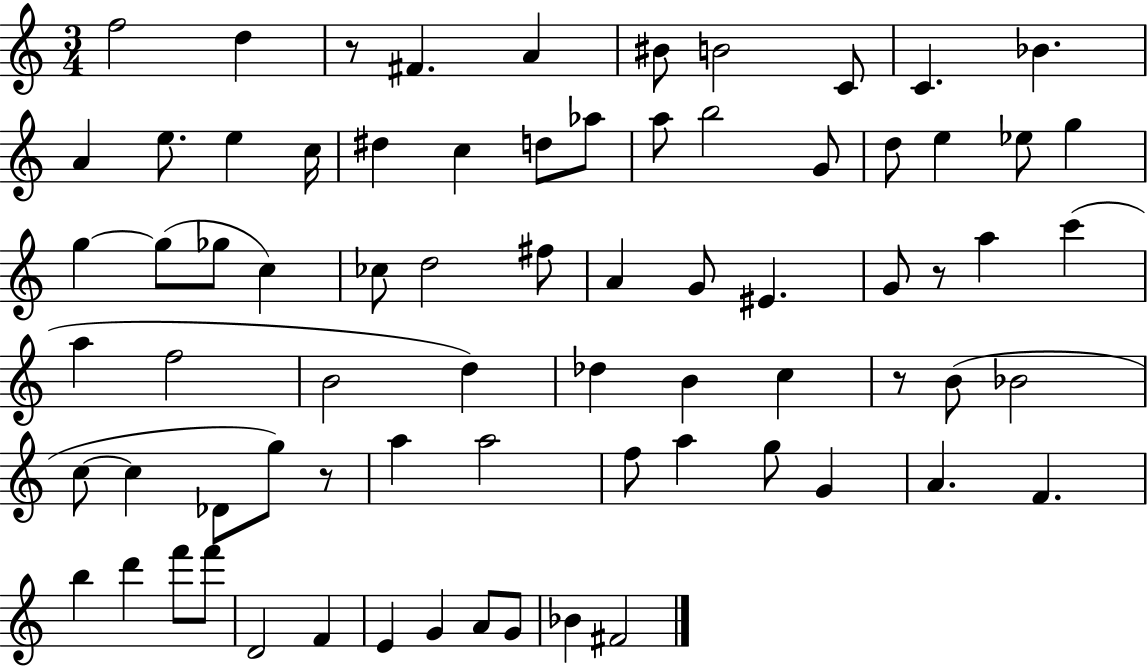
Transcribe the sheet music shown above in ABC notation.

X:1
T:
M:3/4
L:1/8
K:C
f4 d2 | z ^F3 A2 | ^B =B4 C | C3 _B3 |
A2 e3/2 e2 c/2 | ^d2 c2 =d _a | a b4 G | d e2 _e g2 |
g2- (g _g c2) | _c d4 ^f | A2 G ^E3 | G z a2 (c'2 |
a2 f4 | B4 d2) | _d2 B2 c2 | z (B _B4 |
c- c2 _D g) z | a2 a4 | f a2 g G2 | A3 F3 |
b2 d'2 f' f' | D4 F2 | E2 G2 A G | _B2 ^F4 |]